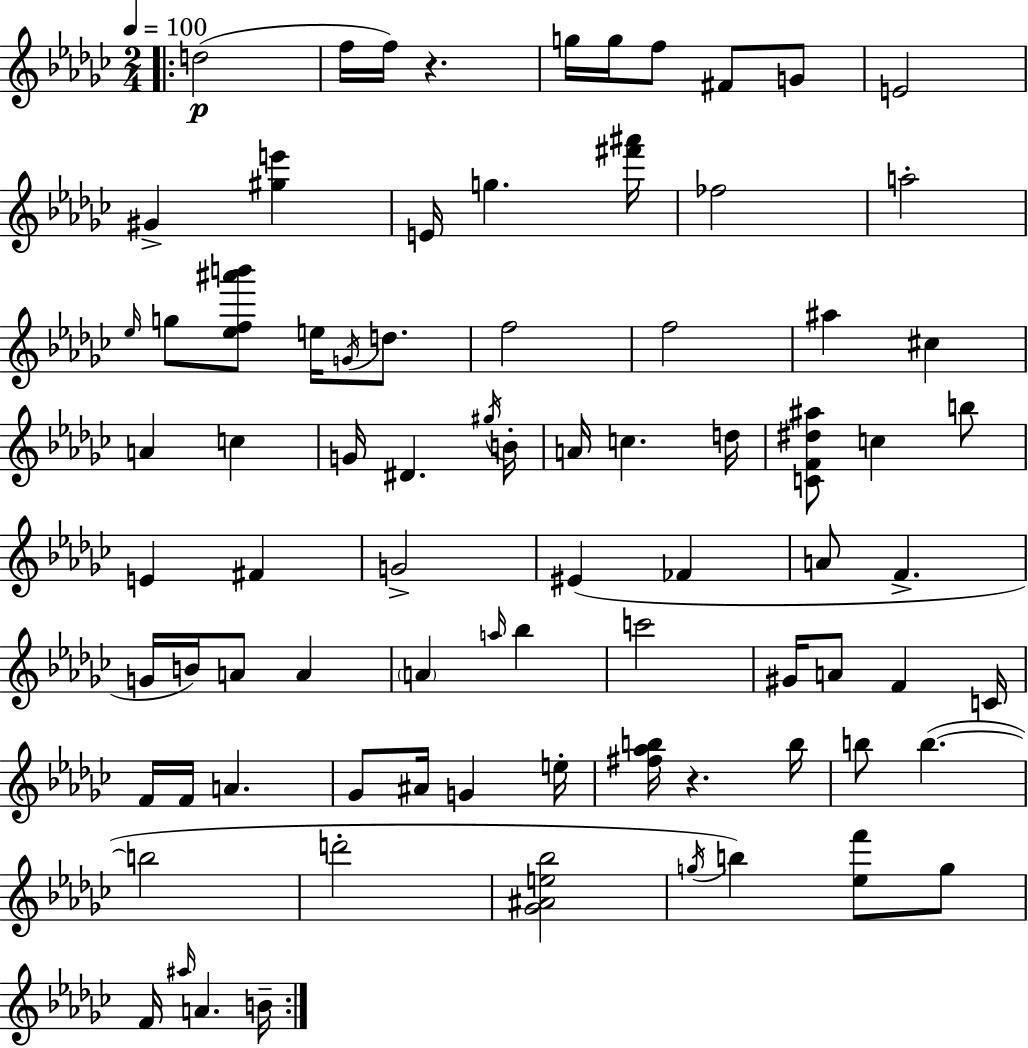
D5/h F5/s F5/s R/q. G5/s G5/s F5/e F#4/e G4/e E4/h G#4/q [G#5,E6]/q E4/s G5/q. [F#6,A#6]/s Fb5/h A5/h {Eb5/s} G5/e [Eb5,F5,A#6,B6]/e E5/s {G4/s} D5/e. F5/h F5/h A#5/q C#5/q A4/q C5/q G4/s D#4/q. {G#5/s} B4/s A4/s C5/q. D5/s [C4,F4,D#5,A#5]/e C5/q B5/e E4/q F#4/q G4/h E#4/q Fb4/q A4/e F4/q. G4/s B4/s A4/e A4/q A4/q {A5/s} Bb5/q C6/h G#4/s A4/e F4/q C4/s F4/s F4/s A4/q. Gb4/e A#4/s G4/q E5/s [F#5,Ab5,B5]/s R/q. B5/s B5/e B5/q. B5/h D6/h [Gb4,A#4,E5,Bb5]/h {G5/s} B5/q [Eb5,F6]/e G5/e F4/s {A#5/s} A4/q. B4/s